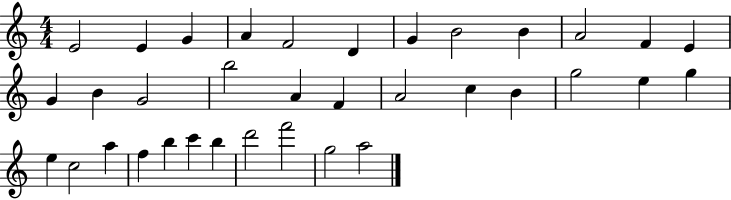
E4/h E4/q G4/q A4/q F4/h D4/q G4/q B4/h B4/q A4/h F4/q E4/q G4/q B4/q G4/h B5/h A4/q F4/q A4/h C5/q B4/q G5/h E5/q G5/q E5/q C5/h A5/q F5/q B5/q C6/q B5/q D6/h F6/h G5/h A5/h